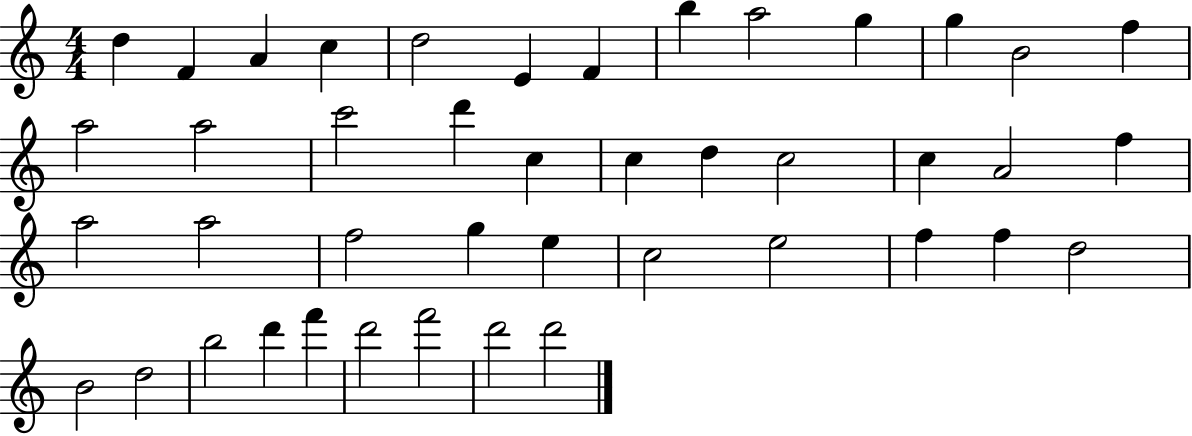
X:1
T:
M:4/4
L:1/8
K:C
d2 F2 A2 c2 | d4 E2 F2 | b2 a4 g2 | g2 B4 f2 |
a4 a4 | c'4 d'2 c2 | c2 d2 c4 | c2 A4 f2 |
a4 a4 | f4 g2 e2 | c4 e4 | f2 f2 d4 |
B4 d4 | b4 d'2 f'2 | d'4 f'4 | d'4 d'4 |]